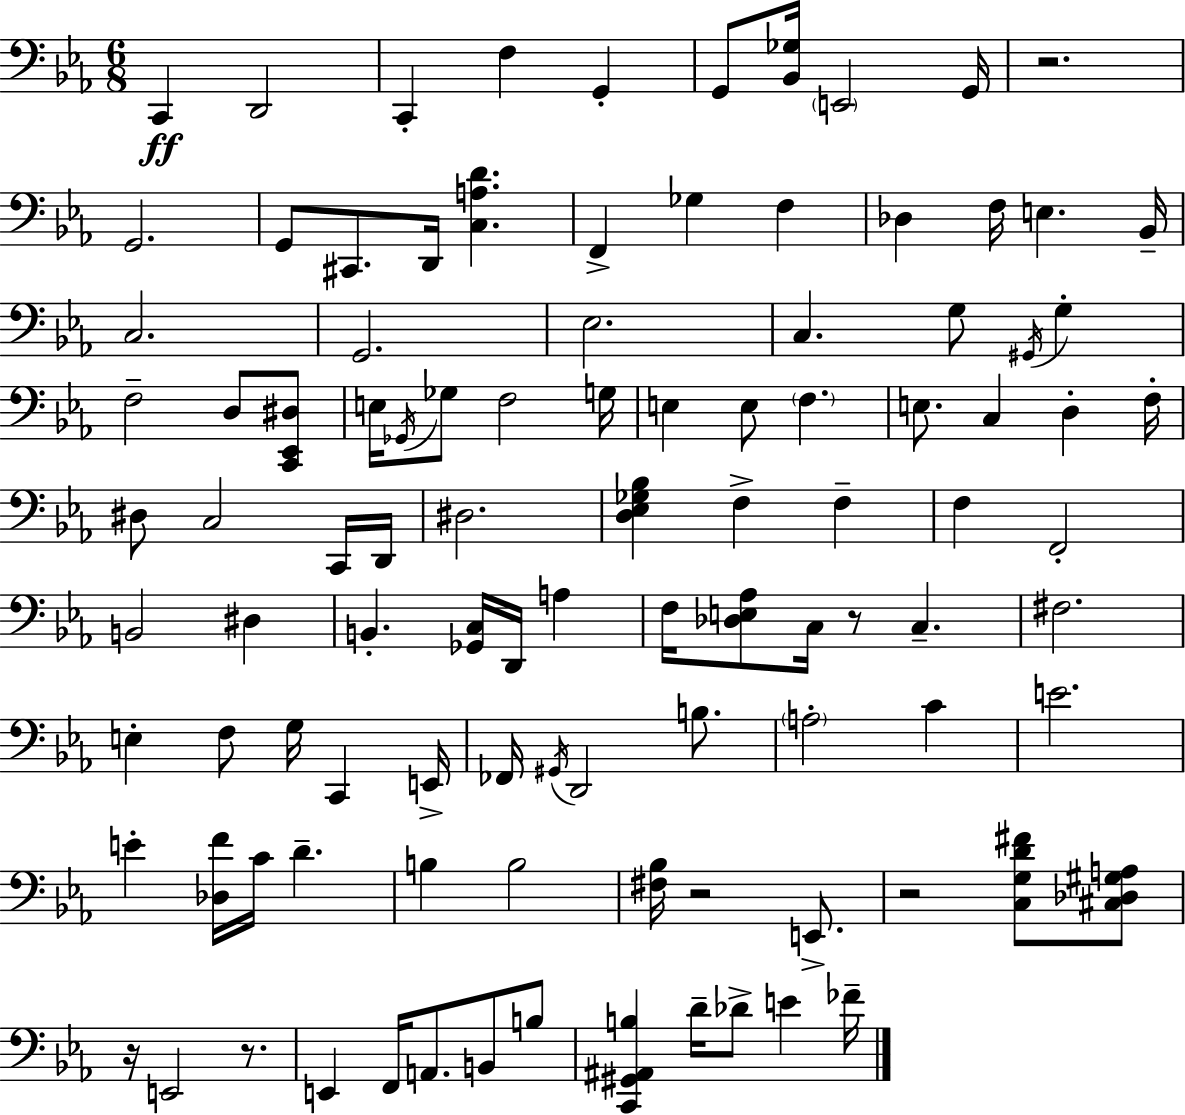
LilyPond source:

{
  \clef bass
  \numericTimeSignature
  \time 6/8
  \key ees \major
  c,4\ff d,2 | c,4-. f4 g,4-. | g,8 <bes, ges>16 \parenthesize e,2 g,16 | r2. | \break g,2. | g,8 cis,8. d,16 <c a d'>4. | f,4-> ges4 f4 | des4 f16 e4. bes,16-- | \break c2. | g,2. | ees2. | c4. g8 \acciaccatura { gis,16 } g4-. | \break f2-- d8 <c, ees, dis>8 | e16 \acciaccatura { ges,16 } ges8 f2 g16 | e4 e8 \parenthesize f4. | e8. c4 d4-. f16-. | \break dis8 c2 c,16 d,16 | dis2. | <d ees ges bes>4 f4-> f4-- | f4 f,2-. | \break b,2 dis4 | b,4.-. <ges, c>16 d,16 a4 | f16 <des e aes>8 c16 r8 c4.-- | fis2. | \break e4-. f8 g16 c,4 e,16-> | fes,16 \acciaccatura { gis,16 } d,2 b8. | \parenthesize a2-. c'4 | e'2. | \break e'4-. <des f'>16 c'16 d'4.-- | b4 b2 | <fis bes>16 r2 e,8.-> | r2 <c g d' fis'>8 <cis des gis a>8 | \break r16 e,2 r8. | e,4 f,16 a,8. b,8 b8 | <c, gis, ais, b>4 d'16-- des'8-> e'4 fes'16-- | \bar "|."
}